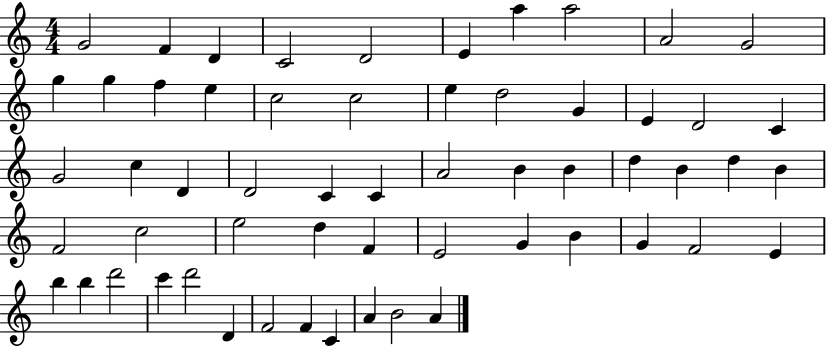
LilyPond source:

{
  \clef treble
  \numericTimeSignature
  \time 4/4
  \key c \major
  g'2 f'4 d'4 | c'2 d'2 | e'4 a''4 a''2 | a'2 g'2 | \break g''4 g''4 f''4 e''4 | c''2 c''2 | e''4 d''2 g'4 | e'4 d'2 c'4 | \break g'2 c''4 d'4 | d'2 c'4 c'4 | a'2 b'4 b'4 | d''4 b'4 d''4 b'4 | \break f'2 c''2 | e''2 d''4 f'4 | e'2 g'4 b'4 | g'4 f'2 e'4 | \break b''4 b''4 d'''2 | c'''4 d'''2 d'4 | f'2 f'4 c'4 | a'4 b'2 a'4 | \break \bar "|."
}